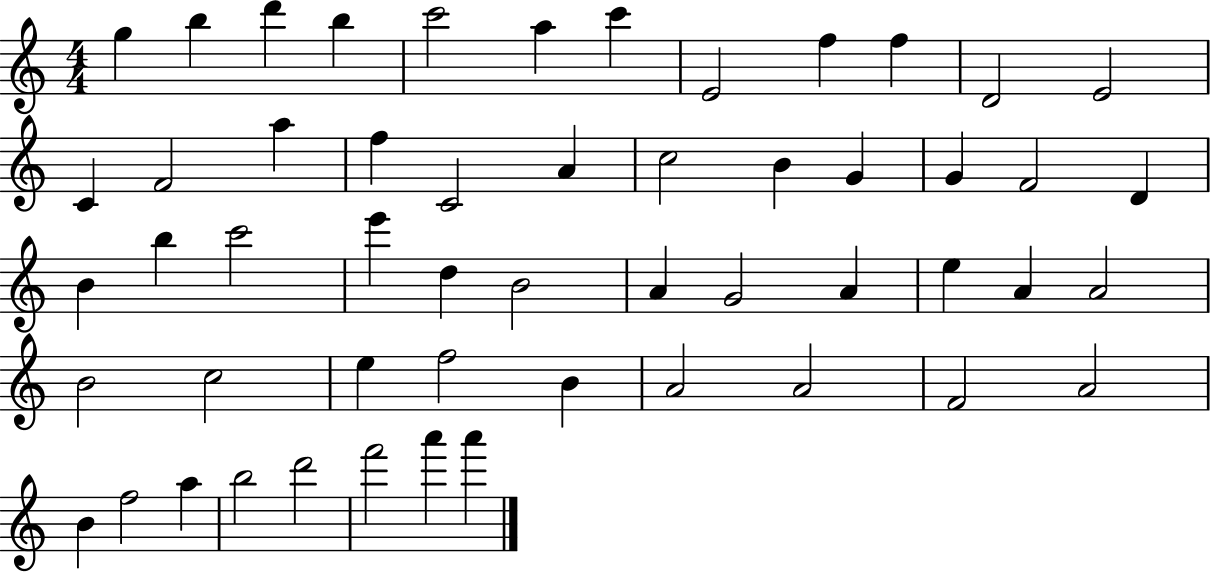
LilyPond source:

{
  \clef treble
  \numericTimeSignature
  \time 4/4
  \key c \major
  g''4 b''4 d'''4 b''4 | c'''2 a''4 c'''4 | e'2 f''4 f''4 | d'2 e'2 | \break c'4 f'2 a''4 | f''4 c'2 a'4 | c''2 b'4 g'4 | g'4 f'2 d'4 | \break b'4 b''4 c'''2 | e'''4 d''4 b'2 | a'4 g'2 a'4 | e''4 a'4 a'2 | \break b'2 c''2 | e''4 f''2 b'4 | a'2 a'2 | f'2 a'2 | \break b'4 f''2 a''4 | b''2 d'''2 | f'''2 a'''4 a'''4 | \bar "|."
}